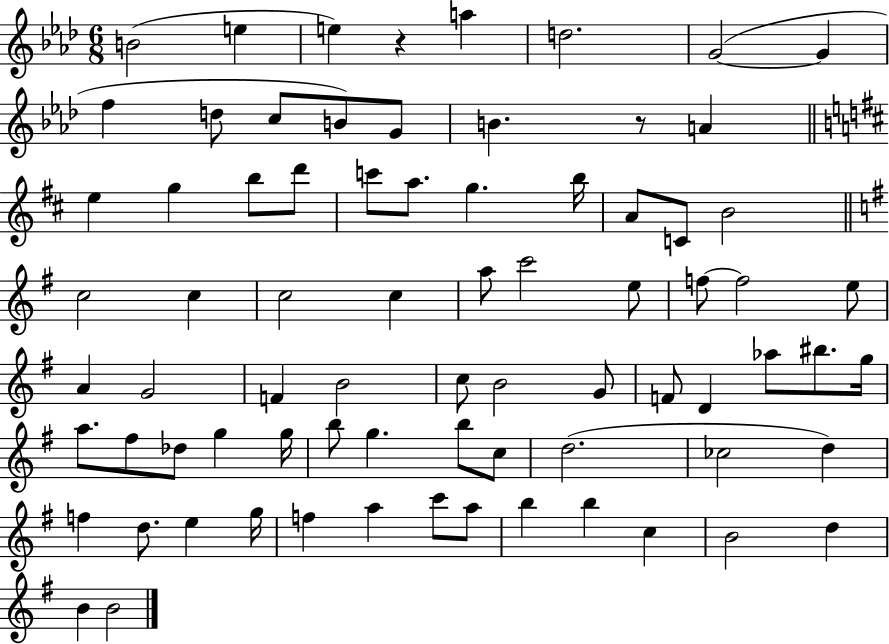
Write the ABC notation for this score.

X:1
T:
M:6/8
L:1/8
K:Ab
(=B4 =e2 | =e2) z2 =a2 | =d6 | (G4- G2 |
f2 =d c =B) G | =B3 z =A2 ||
K:Bm
e2 g2 b d' | =c' a3/2 g3 b/2 | A =C B4 ||
K:G
c4 c2 | c4 c2 | a c'4 e | =f- =f4 e |
A2 G4 | =F2 B4 | c B4 G | =F D2 _a ^b3/2 g/2 |
a3/2 f _d g2 g/2 | b g3 b c | (d6 | _c4 d2) |
=f2 d3/2 e2 g/2 | =f2 a2 c' a | b2 b2 c2 | B4 d2 |
B2 B4 |]